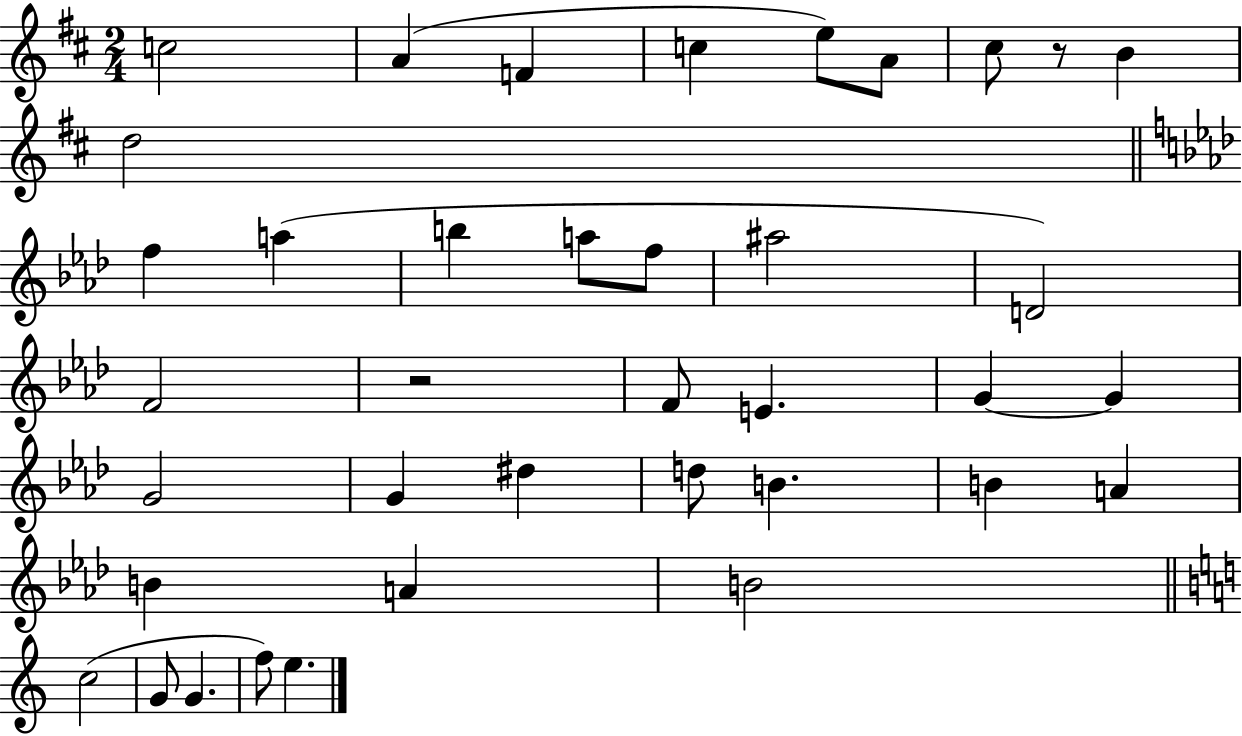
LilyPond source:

{
  \clef treble
  \numericTimeSignature
  \time 2/4
  \key d \major
  c''2 | a'4( f'4 | c''4 e''8) a'8 | cis''8 r8 b'4 | \break d''2 | \bar "||" \break \key aes \major f''4 a''4( | b''4 a''8 f''8 | ais''2 | d'2) | \break f'2 | r2 | f'8 e'4. | g'4~ g'4 | \break g'2 | g'4 dis''4 | d''8 b'4. | b'4 a'4 | \break b'4 a'4 | b'2 | \bar "||" \break \key a \minor c''2( | g'8 g'4. | f''8) e''4. | \bar "|."
}